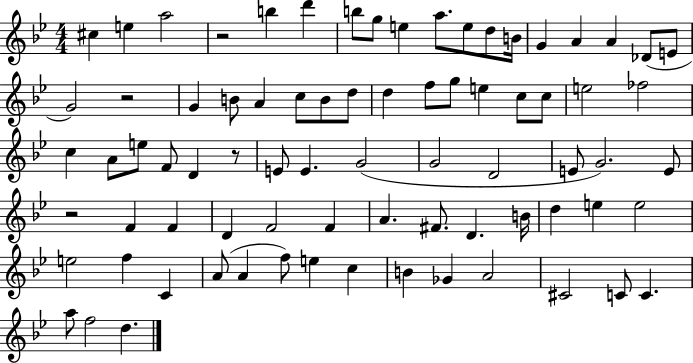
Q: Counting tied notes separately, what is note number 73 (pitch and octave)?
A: F5